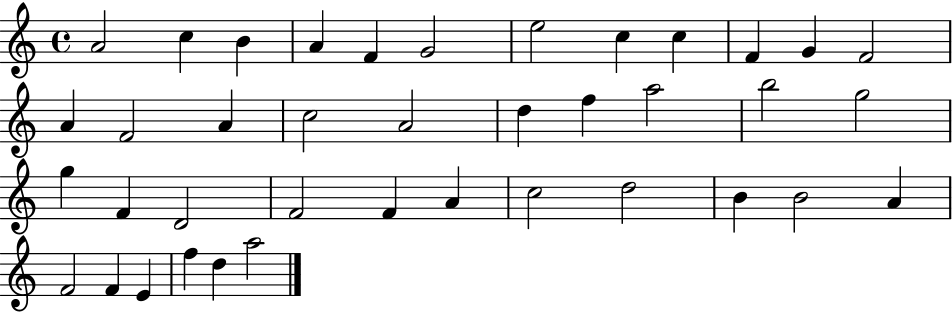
{
  \clef treble
  \time 4/4
  \defaultTimeSignature
  \key c \major
  a'2 c''4 b'4 | a'4 f'4 g'2 | e''2 c''4 c''4 | f'4 g'4 f'2 | \break a'4 f'2 a'4 | c''2 a'2 | d''4 f''4 a''2 | b''2 g''2 | \break g''4 f'4 d'2 | f'2 f'4 a'4 | c''2 d''2 | b'4 b'2 a'4 | \break f'2 f'4 e'4 | f''4 d''4 a''2 | \bar "|."
}